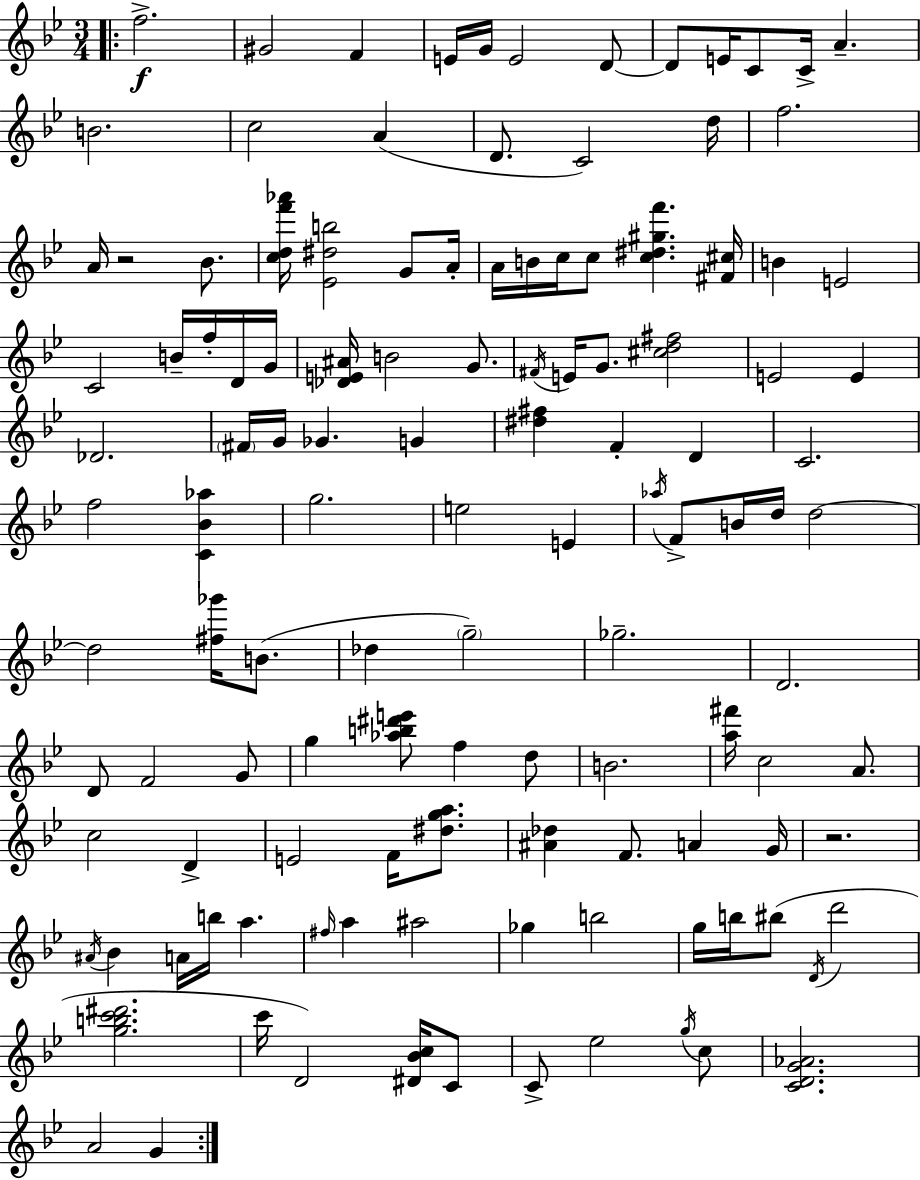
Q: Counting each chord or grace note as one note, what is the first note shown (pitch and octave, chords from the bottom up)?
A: F5